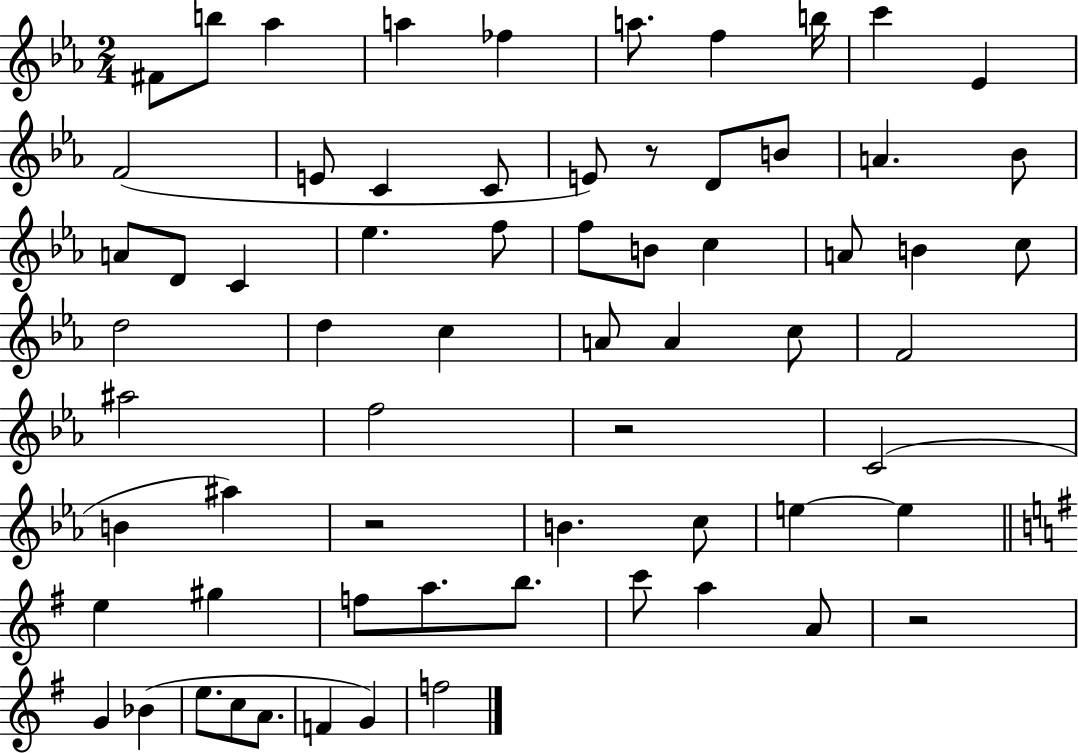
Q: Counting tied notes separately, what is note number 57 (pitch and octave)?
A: E5